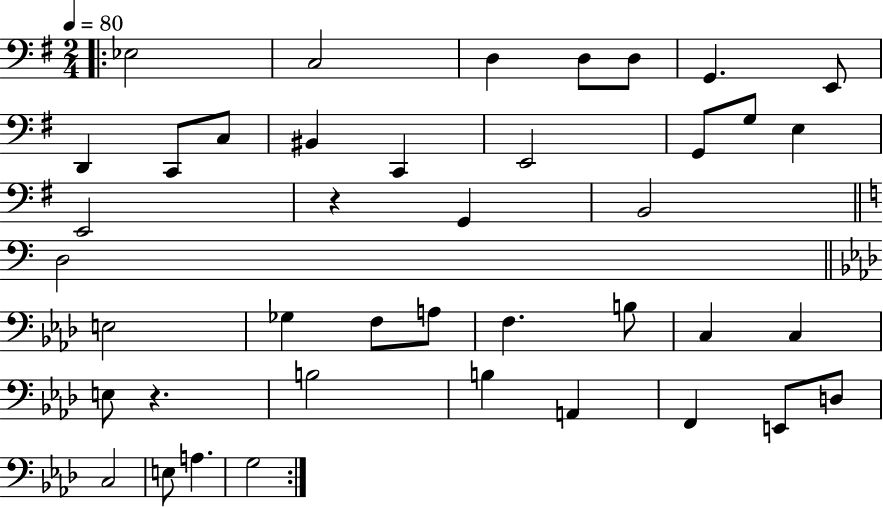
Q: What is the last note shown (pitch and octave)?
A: G3